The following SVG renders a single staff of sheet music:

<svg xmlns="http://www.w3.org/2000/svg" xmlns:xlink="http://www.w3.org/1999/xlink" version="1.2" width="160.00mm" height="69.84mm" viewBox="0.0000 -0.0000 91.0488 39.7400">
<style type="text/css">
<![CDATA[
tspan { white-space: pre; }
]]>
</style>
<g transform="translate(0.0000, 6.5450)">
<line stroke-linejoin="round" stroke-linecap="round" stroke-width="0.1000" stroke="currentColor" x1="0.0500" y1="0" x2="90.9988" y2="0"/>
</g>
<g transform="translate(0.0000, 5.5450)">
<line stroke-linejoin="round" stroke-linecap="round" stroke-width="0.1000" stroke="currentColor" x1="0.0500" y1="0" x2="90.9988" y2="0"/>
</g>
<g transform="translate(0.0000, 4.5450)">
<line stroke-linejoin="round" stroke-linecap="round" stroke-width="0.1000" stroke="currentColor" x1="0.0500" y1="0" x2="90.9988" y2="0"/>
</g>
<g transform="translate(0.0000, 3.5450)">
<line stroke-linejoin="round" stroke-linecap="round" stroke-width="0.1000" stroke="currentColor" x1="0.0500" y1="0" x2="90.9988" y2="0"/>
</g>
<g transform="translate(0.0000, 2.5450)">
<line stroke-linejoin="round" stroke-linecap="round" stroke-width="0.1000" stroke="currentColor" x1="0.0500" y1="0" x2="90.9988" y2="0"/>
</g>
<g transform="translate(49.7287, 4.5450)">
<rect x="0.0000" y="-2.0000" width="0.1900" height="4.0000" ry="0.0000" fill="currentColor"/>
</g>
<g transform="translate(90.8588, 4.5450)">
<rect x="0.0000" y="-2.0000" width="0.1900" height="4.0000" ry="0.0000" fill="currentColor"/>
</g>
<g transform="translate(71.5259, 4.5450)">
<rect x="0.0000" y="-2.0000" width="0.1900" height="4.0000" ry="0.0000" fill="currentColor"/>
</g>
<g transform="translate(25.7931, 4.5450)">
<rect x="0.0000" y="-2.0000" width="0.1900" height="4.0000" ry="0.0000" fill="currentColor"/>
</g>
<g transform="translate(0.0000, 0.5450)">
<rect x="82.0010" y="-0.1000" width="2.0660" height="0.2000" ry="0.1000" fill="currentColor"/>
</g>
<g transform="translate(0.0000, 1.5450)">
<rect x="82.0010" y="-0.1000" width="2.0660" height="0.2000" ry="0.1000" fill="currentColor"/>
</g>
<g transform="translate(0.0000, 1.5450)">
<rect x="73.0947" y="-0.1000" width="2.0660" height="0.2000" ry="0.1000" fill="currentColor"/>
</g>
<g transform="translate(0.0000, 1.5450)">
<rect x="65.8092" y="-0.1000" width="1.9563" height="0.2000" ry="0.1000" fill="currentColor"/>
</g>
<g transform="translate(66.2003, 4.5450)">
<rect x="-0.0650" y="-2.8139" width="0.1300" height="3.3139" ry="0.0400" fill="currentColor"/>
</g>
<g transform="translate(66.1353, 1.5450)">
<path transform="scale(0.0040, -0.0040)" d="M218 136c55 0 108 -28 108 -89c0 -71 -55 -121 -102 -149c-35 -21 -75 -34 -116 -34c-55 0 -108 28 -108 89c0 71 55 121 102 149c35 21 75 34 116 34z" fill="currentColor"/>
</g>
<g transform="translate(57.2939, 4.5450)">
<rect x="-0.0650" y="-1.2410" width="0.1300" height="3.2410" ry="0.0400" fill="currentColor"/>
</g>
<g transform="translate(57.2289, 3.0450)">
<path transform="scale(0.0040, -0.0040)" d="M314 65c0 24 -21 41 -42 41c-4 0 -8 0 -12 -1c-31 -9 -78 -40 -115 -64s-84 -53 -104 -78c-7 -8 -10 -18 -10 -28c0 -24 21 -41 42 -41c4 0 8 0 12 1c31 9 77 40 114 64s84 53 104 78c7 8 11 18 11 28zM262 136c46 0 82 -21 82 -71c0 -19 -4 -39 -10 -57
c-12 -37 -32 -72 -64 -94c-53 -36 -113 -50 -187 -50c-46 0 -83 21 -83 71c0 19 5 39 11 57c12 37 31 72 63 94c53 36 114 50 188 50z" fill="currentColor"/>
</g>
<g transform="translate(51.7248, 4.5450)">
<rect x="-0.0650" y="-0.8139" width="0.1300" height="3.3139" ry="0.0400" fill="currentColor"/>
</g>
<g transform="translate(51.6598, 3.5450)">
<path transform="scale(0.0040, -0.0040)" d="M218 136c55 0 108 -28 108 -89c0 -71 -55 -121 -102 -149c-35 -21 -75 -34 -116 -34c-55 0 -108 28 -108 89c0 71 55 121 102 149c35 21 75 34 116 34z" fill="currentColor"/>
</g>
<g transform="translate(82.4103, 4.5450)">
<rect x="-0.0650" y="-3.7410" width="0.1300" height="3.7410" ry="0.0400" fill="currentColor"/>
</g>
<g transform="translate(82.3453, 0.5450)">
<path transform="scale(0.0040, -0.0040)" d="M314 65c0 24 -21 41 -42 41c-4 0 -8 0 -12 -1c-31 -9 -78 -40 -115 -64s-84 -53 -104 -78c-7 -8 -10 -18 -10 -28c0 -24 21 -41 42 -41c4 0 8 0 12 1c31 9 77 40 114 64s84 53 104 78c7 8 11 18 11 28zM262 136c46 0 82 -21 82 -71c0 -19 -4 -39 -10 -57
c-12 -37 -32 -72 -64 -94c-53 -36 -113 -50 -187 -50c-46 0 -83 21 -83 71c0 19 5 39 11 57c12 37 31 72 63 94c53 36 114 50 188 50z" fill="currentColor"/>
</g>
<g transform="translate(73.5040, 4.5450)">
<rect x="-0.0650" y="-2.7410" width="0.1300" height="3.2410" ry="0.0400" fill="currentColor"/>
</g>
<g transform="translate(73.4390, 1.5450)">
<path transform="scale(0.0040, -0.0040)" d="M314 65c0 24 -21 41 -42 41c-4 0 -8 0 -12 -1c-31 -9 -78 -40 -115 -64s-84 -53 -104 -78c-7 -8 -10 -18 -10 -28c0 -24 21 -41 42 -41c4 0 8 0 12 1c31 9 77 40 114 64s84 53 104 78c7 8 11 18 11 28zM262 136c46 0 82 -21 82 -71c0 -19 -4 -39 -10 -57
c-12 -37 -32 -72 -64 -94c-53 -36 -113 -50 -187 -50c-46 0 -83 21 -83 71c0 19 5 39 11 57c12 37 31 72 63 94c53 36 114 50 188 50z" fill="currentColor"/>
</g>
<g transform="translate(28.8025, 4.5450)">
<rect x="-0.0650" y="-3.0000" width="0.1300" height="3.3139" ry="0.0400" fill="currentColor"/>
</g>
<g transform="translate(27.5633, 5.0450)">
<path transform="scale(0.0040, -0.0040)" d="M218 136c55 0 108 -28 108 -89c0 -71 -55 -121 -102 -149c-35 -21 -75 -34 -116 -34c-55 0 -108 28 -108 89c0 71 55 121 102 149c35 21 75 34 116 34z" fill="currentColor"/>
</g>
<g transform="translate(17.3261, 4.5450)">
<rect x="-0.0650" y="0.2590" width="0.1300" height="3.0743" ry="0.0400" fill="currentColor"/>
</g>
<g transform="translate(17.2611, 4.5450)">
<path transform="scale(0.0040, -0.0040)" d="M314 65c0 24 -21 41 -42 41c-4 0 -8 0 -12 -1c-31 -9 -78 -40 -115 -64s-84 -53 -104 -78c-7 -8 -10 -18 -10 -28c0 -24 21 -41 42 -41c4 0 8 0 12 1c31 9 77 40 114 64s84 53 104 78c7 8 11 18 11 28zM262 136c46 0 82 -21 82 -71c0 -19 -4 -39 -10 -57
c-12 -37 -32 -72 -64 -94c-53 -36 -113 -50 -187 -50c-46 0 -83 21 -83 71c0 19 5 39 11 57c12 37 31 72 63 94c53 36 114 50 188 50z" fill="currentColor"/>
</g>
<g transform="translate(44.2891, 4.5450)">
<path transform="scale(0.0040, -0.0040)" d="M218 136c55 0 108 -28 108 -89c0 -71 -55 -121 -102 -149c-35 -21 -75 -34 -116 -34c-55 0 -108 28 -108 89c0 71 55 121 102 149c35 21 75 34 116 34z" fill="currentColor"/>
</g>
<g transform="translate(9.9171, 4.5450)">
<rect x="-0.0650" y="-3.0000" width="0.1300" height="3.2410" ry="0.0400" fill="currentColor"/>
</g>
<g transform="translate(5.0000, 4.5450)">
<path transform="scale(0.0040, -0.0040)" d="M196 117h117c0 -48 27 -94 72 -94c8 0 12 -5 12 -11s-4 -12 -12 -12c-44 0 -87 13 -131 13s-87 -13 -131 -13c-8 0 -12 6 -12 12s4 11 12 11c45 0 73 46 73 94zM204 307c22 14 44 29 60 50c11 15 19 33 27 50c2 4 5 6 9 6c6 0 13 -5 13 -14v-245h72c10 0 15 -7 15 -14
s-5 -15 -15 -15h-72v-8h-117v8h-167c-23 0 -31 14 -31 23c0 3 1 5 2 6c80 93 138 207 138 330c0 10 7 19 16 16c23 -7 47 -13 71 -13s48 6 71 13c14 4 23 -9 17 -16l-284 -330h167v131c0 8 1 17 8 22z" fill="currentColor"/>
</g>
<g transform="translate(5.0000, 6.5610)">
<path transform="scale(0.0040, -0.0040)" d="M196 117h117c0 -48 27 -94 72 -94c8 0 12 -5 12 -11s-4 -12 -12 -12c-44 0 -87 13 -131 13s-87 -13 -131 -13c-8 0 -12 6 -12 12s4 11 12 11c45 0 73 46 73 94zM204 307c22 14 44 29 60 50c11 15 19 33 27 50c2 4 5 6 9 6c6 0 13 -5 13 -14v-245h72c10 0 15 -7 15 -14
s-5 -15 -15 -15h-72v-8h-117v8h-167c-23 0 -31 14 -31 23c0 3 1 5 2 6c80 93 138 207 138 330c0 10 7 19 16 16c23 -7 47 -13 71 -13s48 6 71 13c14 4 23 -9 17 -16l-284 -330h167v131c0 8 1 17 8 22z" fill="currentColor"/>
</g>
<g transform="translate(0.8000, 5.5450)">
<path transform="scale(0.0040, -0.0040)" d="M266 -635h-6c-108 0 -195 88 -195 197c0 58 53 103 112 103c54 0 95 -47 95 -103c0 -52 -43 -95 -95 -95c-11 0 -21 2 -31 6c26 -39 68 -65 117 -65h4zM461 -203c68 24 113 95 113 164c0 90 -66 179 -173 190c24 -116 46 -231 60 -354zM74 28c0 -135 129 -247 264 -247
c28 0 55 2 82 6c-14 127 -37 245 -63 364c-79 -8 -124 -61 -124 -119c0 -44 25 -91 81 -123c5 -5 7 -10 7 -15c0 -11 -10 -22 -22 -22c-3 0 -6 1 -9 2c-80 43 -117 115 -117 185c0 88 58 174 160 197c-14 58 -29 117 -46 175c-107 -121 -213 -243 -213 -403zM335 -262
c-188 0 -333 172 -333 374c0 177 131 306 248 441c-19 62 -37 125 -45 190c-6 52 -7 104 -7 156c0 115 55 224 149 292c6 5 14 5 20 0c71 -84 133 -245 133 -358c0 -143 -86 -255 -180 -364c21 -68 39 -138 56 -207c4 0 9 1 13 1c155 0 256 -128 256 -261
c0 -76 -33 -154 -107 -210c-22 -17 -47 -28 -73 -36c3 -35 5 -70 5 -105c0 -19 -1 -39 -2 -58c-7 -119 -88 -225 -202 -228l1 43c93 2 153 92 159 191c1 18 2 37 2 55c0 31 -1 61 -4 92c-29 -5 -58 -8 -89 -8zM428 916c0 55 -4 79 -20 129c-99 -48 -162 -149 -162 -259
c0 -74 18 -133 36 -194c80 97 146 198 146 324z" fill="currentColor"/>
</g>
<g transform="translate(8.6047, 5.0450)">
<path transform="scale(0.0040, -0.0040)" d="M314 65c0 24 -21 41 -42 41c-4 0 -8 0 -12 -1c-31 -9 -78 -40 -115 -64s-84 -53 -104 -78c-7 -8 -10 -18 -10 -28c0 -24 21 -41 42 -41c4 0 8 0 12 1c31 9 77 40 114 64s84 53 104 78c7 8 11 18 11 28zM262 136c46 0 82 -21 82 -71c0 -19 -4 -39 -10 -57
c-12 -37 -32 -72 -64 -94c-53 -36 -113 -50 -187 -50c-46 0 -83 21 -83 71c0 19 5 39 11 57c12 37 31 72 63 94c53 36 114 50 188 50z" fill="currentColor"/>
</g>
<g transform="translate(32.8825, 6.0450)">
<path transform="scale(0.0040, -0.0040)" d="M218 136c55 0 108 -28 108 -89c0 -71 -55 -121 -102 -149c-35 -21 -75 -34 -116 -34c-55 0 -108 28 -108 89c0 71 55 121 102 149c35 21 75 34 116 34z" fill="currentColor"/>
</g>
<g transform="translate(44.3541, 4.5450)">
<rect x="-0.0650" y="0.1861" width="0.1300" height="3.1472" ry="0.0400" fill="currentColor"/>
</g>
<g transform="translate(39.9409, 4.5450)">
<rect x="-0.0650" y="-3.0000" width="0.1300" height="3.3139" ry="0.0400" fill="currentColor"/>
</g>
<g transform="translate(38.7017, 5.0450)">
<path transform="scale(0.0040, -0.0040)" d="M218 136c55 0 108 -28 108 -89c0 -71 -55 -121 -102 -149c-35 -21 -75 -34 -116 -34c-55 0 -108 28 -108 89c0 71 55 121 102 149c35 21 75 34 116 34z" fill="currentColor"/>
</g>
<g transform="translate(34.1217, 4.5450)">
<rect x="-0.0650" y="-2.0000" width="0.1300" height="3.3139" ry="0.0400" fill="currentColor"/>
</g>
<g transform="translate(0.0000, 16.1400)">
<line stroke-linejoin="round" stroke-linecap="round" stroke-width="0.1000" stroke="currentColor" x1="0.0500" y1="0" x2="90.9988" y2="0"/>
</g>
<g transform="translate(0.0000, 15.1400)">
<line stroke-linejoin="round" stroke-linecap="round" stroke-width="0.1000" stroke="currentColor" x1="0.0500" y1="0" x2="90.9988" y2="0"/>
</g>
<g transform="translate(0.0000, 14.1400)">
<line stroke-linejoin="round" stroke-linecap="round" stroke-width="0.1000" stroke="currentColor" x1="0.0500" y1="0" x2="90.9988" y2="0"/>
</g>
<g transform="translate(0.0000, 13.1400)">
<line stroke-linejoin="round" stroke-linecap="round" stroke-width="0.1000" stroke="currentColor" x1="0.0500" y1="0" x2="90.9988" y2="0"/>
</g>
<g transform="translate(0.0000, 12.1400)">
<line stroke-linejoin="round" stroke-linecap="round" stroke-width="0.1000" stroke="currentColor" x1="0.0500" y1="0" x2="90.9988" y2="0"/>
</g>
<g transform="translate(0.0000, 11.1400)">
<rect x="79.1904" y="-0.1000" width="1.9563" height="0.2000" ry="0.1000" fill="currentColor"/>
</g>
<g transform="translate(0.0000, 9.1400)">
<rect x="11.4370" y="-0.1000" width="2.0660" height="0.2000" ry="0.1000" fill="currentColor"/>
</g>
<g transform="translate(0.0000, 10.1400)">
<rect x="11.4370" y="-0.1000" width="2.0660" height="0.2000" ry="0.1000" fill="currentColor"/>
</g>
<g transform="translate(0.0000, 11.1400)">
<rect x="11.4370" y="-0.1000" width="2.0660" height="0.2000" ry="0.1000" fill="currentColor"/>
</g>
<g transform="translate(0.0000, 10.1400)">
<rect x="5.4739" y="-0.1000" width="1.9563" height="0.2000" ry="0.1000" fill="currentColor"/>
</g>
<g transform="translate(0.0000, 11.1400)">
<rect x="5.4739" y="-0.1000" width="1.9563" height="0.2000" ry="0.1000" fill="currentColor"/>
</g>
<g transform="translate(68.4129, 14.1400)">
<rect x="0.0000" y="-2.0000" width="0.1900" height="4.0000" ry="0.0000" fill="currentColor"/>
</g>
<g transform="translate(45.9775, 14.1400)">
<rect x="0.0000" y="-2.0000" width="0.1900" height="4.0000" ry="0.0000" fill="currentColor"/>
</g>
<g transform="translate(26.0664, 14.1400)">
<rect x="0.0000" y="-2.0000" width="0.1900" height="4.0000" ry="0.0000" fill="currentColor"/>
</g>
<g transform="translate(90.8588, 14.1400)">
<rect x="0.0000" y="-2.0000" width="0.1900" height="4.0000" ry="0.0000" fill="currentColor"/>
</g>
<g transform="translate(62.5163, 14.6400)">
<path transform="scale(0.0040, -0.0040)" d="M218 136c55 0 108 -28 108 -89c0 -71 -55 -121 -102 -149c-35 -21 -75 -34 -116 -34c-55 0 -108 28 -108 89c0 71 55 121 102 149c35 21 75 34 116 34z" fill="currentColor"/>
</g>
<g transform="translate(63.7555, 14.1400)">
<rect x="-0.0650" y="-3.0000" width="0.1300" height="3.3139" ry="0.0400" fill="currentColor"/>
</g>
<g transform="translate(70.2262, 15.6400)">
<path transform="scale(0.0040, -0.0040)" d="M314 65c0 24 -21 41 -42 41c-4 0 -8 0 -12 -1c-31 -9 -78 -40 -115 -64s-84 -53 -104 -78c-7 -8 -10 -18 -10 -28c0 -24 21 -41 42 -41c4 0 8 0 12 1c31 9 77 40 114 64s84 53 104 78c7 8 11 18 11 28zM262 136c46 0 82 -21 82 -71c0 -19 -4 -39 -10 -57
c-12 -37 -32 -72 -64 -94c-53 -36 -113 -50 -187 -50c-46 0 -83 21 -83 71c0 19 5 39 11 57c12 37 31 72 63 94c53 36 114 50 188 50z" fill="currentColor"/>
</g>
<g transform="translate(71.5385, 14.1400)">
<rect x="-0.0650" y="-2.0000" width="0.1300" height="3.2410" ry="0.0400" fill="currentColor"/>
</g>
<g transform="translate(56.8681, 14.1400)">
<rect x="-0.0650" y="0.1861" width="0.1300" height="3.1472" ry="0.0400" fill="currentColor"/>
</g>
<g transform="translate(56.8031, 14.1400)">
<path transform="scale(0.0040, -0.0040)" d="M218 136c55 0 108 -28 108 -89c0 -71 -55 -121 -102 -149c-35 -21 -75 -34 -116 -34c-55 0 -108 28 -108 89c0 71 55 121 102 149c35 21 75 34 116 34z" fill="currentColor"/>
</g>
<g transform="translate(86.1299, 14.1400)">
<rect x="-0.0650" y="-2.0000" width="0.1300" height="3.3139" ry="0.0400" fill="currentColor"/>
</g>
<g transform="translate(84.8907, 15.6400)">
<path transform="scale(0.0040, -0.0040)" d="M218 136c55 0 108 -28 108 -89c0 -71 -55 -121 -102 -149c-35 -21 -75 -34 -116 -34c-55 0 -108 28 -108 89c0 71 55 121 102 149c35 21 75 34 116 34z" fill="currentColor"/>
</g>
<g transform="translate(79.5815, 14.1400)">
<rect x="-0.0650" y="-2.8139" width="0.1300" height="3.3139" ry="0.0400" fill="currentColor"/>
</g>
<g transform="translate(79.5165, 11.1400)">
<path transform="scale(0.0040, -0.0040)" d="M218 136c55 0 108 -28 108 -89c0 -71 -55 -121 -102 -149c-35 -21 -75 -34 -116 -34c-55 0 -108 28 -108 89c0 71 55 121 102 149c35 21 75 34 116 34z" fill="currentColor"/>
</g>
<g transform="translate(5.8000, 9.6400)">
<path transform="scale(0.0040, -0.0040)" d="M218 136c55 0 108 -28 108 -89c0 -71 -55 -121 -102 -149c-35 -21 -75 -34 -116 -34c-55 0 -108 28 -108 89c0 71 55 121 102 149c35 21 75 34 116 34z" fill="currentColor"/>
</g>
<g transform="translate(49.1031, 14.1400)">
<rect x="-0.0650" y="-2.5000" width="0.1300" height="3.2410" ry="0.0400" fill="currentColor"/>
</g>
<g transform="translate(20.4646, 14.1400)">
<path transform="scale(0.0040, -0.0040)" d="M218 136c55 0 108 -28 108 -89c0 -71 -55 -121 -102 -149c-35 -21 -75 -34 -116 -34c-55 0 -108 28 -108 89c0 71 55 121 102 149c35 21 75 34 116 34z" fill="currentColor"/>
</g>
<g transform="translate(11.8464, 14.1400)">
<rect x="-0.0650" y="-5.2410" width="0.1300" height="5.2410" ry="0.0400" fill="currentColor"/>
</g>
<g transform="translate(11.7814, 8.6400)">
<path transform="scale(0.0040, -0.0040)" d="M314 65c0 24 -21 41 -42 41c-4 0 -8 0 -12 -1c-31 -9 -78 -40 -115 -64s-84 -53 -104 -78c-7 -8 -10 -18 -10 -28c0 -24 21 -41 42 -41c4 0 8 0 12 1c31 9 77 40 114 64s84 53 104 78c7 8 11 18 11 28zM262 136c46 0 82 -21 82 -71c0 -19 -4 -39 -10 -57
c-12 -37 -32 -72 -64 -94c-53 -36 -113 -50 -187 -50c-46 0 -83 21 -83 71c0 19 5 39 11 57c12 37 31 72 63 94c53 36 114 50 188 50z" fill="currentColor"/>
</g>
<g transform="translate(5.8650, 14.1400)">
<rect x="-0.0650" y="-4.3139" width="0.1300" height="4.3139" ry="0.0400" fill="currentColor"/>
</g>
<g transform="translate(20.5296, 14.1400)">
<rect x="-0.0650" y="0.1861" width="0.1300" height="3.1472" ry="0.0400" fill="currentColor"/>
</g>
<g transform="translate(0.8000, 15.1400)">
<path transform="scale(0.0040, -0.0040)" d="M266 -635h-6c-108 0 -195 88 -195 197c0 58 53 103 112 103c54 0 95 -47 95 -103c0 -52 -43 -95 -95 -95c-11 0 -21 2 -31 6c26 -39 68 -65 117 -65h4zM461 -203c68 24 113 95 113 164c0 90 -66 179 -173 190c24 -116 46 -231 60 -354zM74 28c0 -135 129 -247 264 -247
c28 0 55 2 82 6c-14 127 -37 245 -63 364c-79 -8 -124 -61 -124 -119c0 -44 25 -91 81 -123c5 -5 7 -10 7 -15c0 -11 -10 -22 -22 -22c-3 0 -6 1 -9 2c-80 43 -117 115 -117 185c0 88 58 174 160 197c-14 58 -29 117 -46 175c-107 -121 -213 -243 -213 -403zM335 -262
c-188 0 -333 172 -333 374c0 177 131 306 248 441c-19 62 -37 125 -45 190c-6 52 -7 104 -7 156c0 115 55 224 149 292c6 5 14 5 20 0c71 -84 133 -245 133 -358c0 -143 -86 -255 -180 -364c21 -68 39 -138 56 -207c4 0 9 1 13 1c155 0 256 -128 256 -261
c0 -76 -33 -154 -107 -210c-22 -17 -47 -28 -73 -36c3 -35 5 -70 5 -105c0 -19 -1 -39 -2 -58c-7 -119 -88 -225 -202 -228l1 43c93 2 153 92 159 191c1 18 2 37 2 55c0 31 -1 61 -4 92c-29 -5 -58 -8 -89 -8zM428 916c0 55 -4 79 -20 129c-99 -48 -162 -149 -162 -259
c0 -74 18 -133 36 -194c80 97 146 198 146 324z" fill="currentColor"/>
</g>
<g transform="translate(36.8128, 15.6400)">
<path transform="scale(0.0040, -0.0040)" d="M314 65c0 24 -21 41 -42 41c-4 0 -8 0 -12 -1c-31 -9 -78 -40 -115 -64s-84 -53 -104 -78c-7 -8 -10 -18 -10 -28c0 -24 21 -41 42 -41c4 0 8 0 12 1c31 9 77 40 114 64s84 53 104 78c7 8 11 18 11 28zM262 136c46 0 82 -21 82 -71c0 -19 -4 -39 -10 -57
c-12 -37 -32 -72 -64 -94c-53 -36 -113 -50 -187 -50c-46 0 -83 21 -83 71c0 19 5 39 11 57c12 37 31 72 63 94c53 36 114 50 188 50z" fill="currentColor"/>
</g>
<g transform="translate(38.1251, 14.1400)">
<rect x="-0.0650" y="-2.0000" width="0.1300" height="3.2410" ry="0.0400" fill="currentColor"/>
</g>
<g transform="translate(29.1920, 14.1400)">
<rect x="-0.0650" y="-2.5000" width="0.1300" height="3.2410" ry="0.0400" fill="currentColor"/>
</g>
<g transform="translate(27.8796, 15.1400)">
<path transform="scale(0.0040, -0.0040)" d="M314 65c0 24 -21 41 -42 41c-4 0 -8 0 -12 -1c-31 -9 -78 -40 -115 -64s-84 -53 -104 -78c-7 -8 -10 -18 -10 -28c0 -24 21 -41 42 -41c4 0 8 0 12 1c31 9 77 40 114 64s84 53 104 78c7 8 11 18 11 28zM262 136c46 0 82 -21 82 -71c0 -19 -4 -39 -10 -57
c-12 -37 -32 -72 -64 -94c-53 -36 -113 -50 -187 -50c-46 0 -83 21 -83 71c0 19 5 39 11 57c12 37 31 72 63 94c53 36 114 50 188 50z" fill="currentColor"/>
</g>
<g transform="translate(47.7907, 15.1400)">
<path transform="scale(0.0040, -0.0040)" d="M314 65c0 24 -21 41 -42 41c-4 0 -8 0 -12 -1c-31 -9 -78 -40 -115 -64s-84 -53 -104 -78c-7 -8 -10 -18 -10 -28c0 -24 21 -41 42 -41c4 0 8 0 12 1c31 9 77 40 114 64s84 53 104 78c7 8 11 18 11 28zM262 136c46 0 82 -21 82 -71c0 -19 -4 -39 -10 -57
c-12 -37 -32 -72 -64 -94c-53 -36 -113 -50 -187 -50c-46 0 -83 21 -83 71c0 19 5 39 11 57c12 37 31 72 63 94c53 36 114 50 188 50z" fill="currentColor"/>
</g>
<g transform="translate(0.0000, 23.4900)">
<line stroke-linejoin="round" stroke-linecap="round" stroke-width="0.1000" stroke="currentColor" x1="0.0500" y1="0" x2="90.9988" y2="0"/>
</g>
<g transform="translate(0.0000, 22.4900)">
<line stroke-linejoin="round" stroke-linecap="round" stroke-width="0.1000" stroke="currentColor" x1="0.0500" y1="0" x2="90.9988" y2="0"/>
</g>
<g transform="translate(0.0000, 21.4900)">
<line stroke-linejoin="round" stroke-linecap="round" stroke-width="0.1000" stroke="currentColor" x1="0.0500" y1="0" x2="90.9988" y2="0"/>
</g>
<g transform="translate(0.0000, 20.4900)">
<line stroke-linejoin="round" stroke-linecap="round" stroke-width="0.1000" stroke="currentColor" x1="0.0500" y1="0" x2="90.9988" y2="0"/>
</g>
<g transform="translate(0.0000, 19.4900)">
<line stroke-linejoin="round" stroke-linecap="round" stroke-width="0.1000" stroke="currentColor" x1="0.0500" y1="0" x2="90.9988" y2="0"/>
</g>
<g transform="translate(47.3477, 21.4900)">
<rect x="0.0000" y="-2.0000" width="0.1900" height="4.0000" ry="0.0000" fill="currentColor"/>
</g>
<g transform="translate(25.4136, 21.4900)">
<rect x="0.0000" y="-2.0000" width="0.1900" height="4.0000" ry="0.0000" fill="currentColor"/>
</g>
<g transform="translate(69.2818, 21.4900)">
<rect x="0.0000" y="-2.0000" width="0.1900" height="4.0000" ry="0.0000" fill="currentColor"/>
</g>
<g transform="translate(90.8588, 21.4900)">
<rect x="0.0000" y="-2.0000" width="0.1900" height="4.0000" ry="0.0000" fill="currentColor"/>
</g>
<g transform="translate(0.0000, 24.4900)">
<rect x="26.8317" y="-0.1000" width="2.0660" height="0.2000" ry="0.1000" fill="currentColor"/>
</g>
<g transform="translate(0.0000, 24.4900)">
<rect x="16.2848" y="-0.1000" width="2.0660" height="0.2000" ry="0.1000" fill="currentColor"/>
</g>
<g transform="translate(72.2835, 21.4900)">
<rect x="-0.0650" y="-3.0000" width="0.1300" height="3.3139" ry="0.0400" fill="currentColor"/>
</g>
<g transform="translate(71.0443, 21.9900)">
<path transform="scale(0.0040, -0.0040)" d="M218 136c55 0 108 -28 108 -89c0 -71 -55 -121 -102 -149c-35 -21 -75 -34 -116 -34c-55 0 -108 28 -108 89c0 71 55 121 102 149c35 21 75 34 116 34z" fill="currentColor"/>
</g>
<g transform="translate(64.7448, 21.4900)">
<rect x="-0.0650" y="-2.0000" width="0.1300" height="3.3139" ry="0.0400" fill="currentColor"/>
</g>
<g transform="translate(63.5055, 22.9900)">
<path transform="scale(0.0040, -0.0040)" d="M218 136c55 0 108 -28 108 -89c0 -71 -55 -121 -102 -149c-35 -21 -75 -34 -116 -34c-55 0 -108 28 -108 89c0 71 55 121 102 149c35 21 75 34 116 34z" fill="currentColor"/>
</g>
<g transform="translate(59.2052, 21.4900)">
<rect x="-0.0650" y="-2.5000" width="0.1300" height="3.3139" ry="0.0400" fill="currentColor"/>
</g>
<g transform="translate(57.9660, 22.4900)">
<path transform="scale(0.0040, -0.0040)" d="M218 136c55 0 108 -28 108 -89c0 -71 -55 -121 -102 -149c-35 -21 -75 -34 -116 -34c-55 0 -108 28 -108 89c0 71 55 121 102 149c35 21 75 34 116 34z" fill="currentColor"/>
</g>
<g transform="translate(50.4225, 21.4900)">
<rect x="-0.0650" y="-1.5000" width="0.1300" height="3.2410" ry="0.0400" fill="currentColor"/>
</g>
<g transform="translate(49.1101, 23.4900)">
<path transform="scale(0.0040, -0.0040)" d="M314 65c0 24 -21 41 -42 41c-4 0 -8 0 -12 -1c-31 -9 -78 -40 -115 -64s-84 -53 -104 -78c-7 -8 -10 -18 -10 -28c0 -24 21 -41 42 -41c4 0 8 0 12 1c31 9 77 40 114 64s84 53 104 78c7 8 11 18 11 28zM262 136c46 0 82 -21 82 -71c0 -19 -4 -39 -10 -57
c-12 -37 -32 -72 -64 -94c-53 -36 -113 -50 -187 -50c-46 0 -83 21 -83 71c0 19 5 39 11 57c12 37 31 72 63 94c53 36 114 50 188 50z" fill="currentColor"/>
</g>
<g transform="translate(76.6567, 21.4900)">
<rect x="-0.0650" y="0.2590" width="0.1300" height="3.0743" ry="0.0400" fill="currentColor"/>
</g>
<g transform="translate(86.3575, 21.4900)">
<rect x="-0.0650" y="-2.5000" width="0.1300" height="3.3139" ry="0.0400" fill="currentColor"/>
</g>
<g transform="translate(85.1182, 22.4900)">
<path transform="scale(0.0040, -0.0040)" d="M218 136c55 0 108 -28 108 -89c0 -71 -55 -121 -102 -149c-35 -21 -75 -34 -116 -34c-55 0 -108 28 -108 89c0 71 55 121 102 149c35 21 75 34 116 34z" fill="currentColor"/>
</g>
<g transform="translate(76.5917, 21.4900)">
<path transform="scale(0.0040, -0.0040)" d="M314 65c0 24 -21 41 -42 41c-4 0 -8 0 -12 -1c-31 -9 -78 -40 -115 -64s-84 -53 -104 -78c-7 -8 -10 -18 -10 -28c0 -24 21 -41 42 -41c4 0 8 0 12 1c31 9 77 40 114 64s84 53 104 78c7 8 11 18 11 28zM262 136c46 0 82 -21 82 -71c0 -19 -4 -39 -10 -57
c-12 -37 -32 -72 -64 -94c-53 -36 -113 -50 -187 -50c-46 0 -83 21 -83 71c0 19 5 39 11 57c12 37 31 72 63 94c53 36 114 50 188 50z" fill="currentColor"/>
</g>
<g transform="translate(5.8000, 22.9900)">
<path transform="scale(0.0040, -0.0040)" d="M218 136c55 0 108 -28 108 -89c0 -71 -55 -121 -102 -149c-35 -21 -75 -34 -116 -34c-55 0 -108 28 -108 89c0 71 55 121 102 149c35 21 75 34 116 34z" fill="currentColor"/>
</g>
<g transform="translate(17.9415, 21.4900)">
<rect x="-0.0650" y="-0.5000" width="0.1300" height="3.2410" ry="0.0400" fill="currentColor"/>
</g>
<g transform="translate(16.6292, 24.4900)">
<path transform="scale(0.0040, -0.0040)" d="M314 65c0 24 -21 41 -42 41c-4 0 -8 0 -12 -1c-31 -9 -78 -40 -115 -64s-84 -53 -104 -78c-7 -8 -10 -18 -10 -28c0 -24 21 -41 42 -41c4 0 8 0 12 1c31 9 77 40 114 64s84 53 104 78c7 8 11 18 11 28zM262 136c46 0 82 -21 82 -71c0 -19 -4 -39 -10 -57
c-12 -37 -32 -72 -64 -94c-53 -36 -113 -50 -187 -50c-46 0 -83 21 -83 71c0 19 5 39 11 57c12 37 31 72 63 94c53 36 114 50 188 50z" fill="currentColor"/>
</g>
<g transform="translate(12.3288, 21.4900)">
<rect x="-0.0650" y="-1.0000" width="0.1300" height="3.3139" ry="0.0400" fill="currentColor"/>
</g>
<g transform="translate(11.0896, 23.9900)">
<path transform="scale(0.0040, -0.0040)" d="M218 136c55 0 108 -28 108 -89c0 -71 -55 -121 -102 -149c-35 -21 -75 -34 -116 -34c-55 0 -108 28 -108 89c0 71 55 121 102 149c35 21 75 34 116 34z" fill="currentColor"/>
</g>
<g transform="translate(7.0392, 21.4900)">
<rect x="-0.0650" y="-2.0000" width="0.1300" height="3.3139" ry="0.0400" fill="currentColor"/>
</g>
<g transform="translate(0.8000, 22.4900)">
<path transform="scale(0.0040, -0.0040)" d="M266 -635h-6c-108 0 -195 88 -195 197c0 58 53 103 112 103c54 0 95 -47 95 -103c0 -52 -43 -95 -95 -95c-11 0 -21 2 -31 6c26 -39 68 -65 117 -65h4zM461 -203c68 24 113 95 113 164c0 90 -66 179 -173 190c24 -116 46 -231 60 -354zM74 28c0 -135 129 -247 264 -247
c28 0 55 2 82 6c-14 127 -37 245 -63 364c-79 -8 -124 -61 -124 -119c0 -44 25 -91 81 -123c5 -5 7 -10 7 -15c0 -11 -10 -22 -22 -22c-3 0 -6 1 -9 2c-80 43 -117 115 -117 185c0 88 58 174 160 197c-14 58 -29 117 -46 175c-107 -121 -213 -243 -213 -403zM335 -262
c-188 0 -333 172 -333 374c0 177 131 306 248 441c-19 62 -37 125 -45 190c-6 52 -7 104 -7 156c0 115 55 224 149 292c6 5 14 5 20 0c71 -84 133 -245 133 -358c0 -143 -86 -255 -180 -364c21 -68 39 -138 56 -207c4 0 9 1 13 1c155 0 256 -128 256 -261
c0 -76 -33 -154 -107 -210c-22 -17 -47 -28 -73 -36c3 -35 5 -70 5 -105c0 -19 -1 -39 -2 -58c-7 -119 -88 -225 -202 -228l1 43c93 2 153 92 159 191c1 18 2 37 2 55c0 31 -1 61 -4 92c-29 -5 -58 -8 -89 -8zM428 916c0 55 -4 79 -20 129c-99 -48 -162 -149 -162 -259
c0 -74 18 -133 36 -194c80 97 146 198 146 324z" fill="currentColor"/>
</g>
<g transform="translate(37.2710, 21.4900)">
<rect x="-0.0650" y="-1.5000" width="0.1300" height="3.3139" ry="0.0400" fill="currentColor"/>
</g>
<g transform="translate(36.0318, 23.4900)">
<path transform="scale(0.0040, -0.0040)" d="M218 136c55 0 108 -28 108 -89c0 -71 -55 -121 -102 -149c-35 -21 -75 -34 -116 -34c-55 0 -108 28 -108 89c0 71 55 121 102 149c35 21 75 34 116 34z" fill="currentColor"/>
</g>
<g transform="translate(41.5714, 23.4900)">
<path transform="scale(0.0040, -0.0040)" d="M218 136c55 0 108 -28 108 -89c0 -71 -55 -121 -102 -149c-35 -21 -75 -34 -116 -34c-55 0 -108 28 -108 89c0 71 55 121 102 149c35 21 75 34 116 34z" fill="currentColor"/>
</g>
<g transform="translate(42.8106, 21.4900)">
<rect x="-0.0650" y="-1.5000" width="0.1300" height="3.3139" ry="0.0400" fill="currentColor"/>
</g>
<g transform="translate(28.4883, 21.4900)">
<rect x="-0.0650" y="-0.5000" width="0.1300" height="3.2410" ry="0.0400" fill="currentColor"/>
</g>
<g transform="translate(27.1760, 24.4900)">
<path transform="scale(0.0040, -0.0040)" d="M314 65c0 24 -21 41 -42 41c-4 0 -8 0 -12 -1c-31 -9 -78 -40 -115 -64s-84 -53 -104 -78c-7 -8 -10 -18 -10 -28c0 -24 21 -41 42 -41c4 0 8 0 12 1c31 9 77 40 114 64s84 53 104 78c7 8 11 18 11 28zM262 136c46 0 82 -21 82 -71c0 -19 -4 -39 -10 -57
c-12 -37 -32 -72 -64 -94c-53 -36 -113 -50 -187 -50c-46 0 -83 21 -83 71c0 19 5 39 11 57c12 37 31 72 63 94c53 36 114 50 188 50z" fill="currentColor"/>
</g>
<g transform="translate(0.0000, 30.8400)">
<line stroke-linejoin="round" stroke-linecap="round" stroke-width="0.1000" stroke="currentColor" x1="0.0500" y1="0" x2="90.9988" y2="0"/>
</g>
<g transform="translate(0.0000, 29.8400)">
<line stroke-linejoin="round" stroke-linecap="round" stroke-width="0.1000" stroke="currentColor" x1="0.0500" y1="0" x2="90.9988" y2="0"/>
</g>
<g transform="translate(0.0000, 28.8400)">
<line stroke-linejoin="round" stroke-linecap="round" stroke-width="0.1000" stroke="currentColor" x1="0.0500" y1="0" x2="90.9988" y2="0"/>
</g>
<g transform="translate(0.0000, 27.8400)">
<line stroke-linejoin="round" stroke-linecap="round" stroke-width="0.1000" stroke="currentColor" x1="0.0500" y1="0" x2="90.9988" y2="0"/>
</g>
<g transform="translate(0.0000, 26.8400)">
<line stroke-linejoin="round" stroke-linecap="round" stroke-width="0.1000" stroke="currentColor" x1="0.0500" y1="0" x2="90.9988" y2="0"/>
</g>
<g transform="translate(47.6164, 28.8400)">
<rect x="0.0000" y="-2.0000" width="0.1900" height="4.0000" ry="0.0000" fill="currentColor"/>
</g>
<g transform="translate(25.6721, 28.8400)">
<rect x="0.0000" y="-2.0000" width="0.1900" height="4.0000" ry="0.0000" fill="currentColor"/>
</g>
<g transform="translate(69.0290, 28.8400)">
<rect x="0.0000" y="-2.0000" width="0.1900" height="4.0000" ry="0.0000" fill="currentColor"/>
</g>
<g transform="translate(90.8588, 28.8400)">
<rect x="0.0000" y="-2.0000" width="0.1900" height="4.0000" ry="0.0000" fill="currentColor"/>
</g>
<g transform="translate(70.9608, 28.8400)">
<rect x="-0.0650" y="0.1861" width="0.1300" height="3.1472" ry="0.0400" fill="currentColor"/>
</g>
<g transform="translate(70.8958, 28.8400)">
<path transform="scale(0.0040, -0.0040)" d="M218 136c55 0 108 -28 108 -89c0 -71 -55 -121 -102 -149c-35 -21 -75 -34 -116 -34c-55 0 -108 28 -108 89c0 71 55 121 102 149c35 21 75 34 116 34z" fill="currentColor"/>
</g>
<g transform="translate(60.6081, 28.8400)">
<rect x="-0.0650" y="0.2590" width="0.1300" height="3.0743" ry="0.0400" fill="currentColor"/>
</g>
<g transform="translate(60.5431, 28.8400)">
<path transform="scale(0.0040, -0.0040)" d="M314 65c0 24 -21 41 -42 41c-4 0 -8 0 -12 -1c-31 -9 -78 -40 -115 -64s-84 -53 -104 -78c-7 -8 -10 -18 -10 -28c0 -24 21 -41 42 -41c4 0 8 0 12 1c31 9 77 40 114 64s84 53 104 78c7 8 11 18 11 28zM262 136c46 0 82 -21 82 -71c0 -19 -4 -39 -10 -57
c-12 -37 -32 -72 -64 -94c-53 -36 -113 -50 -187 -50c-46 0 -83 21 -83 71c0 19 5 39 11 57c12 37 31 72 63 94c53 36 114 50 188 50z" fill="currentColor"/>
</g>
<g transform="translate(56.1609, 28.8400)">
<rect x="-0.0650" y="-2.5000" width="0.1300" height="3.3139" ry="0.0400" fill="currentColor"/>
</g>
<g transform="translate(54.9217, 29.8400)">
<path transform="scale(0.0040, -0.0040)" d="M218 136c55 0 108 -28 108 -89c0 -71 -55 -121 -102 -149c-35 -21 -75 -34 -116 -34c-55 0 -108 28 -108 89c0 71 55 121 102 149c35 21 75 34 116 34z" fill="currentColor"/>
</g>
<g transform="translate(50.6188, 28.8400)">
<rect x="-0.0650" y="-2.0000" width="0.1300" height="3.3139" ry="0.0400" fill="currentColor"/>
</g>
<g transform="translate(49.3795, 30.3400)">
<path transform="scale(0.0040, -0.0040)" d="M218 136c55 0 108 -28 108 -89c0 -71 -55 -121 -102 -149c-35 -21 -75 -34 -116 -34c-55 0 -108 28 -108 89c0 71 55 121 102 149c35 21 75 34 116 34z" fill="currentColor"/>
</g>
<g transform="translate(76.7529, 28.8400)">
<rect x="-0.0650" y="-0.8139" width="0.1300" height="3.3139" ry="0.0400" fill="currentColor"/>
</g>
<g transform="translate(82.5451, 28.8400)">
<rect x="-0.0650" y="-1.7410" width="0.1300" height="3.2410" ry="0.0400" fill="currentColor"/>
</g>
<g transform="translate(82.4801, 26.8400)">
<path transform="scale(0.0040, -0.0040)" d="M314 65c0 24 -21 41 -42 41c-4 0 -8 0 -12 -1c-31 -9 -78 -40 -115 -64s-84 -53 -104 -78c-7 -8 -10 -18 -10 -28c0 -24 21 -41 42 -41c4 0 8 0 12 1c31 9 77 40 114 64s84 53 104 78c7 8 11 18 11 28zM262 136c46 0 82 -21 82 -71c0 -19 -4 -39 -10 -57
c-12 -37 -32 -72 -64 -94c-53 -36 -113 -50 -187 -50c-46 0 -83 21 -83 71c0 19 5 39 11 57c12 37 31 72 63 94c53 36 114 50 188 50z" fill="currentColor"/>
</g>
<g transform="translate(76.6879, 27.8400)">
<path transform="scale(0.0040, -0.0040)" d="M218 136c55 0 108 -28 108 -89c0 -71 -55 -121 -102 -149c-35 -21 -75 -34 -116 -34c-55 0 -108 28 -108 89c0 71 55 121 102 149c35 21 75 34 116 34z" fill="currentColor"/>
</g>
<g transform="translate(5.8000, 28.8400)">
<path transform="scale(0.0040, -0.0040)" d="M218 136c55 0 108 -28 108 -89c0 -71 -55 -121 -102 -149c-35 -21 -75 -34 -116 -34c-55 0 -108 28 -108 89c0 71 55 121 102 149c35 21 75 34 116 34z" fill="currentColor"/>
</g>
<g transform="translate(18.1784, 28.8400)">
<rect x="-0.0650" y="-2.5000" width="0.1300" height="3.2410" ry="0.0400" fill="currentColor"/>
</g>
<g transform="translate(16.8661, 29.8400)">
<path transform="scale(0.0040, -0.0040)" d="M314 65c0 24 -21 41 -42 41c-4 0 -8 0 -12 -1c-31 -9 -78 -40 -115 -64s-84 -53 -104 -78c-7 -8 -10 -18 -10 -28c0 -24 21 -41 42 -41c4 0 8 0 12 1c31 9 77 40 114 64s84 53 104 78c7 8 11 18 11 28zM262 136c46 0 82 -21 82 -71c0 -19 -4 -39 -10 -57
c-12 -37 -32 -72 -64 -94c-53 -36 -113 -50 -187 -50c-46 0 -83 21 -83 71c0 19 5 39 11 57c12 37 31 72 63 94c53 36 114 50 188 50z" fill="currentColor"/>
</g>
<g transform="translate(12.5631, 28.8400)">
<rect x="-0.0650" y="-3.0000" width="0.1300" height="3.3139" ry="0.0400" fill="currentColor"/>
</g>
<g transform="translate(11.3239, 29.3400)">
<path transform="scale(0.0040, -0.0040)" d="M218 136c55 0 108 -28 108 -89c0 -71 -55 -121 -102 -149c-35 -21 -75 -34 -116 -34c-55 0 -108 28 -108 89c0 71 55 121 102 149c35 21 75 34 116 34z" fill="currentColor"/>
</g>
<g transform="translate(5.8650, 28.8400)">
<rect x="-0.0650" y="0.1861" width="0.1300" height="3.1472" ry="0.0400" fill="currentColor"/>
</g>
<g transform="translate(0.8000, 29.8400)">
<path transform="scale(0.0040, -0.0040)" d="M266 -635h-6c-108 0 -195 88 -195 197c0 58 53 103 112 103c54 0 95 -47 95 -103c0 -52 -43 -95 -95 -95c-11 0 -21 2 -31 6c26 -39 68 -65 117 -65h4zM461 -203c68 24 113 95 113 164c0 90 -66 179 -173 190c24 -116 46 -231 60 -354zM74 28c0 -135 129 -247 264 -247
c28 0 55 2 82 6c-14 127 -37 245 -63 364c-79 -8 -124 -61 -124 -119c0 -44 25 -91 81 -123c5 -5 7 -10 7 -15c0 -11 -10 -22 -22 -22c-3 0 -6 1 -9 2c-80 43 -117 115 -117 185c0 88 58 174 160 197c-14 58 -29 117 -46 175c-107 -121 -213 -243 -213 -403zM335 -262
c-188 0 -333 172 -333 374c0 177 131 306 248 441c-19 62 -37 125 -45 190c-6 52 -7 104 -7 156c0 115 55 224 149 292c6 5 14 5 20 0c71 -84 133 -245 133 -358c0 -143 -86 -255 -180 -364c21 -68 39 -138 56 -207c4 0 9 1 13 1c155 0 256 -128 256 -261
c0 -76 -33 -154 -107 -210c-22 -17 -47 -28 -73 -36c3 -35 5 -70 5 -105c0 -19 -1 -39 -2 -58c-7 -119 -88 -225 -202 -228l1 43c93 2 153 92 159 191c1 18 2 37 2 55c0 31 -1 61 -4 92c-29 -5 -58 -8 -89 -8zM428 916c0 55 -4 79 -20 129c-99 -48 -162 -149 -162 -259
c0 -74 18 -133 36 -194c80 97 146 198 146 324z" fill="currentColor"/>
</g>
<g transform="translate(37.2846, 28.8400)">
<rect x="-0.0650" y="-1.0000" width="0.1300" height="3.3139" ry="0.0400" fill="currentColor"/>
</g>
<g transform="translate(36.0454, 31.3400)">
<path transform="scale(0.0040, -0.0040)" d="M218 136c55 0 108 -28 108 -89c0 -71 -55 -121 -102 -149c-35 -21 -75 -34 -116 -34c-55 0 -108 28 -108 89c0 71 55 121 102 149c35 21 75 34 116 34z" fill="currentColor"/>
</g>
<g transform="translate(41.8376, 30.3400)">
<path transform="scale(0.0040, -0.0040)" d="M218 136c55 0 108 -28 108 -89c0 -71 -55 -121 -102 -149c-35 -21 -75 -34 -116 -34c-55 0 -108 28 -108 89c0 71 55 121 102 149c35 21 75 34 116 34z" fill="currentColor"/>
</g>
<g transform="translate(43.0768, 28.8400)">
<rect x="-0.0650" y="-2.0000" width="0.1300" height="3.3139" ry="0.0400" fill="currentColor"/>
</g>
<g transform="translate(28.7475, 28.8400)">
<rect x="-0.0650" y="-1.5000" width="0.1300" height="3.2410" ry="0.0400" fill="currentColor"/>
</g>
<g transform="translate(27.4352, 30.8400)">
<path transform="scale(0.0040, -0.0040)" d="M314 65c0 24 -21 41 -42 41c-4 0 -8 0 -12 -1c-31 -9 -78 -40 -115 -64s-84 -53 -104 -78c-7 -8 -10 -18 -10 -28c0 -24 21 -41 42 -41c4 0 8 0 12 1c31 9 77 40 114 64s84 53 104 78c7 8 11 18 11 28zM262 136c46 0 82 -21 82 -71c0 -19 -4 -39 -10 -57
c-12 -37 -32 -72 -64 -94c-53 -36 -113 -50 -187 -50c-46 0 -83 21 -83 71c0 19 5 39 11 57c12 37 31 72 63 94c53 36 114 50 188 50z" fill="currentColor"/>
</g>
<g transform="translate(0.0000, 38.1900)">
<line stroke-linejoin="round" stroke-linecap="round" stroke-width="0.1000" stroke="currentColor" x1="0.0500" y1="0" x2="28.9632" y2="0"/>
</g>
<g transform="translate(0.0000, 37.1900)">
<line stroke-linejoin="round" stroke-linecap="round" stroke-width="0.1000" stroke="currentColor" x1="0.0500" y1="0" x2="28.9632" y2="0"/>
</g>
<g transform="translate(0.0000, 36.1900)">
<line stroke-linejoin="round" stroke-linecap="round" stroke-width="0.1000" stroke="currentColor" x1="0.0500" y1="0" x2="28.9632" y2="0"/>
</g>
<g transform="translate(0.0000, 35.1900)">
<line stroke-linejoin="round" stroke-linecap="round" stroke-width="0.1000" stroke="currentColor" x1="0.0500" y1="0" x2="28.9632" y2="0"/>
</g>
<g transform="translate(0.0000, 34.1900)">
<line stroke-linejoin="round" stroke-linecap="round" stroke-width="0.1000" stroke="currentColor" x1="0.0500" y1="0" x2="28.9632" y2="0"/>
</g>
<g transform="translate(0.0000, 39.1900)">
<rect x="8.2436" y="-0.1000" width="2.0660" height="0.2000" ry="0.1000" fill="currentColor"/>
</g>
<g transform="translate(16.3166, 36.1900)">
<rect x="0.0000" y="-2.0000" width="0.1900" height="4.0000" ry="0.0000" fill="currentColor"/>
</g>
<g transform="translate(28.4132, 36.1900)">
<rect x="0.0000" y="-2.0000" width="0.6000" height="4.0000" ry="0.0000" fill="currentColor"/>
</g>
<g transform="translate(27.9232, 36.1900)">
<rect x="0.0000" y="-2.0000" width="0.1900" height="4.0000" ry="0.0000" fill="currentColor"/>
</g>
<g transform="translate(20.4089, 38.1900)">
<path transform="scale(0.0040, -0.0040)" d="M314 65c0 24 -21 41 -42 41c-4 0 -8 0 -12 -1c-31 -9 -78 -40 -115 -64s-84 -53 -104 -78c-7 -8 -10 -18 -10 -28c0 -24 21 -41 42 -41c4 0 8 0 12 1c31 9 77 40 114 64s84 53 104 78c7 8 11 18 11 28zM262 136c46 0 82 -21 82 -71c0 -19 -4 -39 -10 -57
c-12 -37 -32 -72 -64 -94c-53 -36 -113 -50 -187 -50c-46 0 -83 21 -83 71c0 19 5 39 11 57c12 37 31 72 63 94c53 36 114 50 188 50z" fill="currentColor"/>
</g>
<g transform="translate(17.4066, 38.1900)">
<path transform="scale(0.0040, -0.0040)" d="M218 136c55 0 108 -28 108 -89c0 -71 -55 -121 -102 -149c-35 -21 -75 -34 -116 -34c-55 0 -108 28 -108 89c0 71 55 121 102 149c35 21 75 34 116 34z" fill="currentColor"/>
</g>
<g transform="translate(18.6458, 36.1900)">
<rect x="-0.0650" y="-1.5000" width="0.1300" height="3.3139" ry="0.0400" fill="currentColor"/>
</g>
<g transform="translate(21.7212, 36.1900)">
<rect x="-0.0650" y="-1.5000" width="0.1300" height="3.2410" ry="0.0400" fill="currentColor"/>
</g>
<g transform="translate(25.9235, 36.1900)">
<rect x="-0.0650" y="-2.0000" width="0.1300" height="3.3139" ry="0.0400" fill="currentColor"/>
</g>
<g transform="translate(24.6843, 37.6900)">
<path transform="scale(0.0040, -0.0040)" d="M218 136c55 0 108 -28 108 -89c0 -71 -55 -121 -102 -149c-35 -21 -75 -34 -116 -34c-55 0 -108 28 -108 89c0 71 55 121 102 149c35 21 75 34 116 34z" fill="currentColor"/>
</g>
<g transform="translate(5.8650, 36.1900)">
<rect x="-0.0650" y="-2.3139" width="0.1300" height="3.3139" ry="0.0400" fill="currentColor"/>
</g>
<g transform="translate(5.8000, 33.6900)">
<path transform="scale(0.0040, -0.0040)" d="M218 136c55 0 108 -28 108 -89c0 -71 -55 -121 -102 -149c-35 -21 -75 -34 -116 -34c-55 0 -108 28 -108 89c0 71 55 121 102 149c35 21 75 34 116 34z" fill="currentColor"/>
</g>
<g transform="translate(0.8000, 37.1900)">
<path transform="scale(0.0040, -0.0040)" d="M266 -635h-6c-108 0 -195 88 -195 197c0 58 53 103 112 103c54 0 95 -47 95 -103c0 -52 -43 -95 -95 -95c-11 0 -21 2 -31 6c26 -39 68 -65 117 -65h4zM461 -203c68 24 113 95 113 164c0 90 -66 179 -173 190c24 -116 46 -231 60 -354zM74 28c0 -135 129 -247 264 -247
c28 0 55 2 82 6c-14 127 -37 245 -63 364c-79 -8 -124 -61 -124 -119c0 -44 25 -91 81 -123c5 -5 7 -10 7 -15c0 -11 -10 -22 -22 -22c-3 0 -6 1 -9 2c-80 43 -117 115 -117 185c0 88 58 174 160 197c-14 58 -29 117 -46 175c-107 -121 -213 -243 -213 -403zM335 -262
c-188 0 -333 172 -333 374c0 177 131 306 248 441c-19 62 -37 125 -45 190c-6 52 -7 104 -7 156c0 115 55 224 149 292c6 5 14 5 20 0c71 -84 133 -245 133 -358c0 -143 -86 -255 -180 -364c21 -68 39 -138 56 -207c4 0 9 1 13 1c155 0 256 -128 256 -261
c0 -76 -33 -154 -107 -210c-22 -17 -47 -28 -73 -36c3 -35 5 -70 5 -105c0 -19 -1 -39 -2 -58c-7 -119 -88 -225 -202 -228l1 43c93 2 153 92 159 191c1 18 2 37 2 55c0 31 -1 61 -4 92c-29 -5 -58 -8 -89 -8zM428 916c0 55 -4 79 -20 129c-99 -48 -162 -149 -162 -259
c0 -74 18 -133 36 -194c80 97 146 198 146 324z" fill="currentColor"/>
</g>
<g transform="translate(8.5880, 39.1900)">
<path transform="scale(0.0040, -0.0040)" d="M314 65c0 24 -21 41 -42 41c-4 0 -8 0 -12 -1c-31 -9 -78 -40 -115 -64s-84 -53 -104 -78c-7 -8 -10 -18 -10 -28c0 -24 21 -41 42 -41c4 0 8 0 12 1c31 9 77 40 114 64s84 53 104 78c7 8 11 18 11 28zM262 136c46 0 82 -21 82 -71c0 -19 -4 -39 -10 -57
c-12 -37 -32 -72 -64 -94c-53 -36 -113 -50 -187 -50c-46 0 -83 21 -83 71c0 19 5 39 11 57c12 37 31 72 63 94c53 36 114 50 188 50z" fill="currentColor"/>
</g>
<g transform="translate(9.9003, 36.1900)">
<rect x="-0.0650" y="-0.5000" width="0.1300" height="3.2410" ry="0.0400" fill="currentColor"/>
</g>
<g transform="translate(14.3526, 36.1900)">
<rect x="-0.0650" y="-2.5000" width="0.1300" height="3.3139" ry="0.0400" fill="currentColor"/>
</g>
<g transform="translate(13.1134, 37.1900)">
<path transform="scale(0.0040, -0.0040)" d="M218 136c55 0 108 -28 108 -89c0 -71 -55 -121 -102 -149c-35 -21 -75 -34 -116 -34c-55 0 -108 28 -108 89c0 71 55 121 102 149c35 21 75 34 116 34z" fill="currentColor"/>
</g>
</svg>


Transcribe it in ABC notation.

X:1
T:
M:4/4
L:1/8
K:C
A4 B4 | A2 F2 A2 B2 | d2 e4 a2 | a4 c'4 |
d'2 f'4 B2 | G4 F4 | G4 B2 A2 | F4 a2 F2 |
F2 D2 C4 | C4 E2 E2 | E4 G2 F2 | A2 B4 G2 |
B2 A2 G4 | E4 D2 F2 | F2 G2 B4 | B2 d2 f4 |
g2 C4 G2 | E2 E4 F2 |]